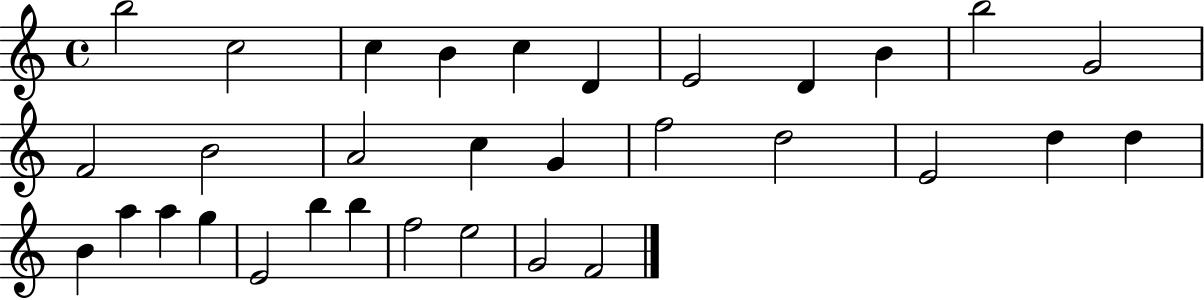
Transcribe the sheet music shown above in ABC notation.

X:1
T:
M:C
L:1/8
K:C
b4 c4 | c2 B2 c2 D2 | E4 D2 B2 | b4 G4 |
F4 B4 | A4 c2 G2 | f4 d4 | E4 d2 d2 |
B2 a2 a2 g2 | E4 b2 b2 | f4 e4 | G4 F4 |]